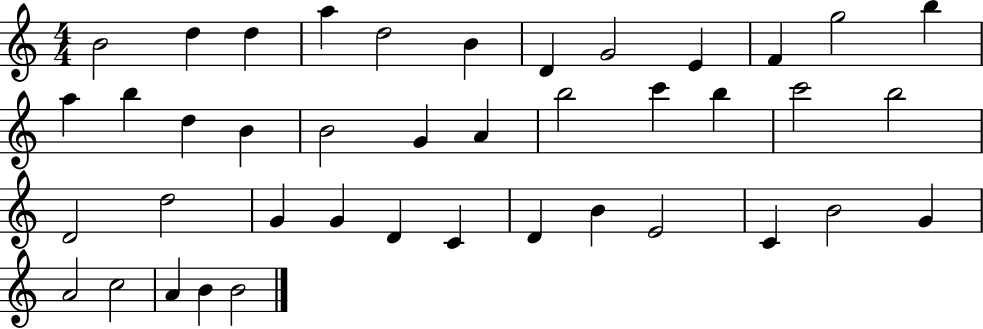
{
  \clef treble
  \numericTimeSignature
  \time 4/4
  \key c \major
  b'2 d''4 d''4 | a''4 d''2 b'4 | d'4 g'2 e'4 | f'4 g''2 b''4 | \break a''4 b''4 d''4 b'4 | b'2 g'4 a'4 | b''2 c'''4 b''4 | c'''2 b''2 | \break d'2 d''2 | g'4 g'4 d'4 c'4 | d'4 b'4 e'2 | c'4 b'2 g'4 | \break a'2 c''2 | a'4 b'4 b'2 | \bar "|."
}